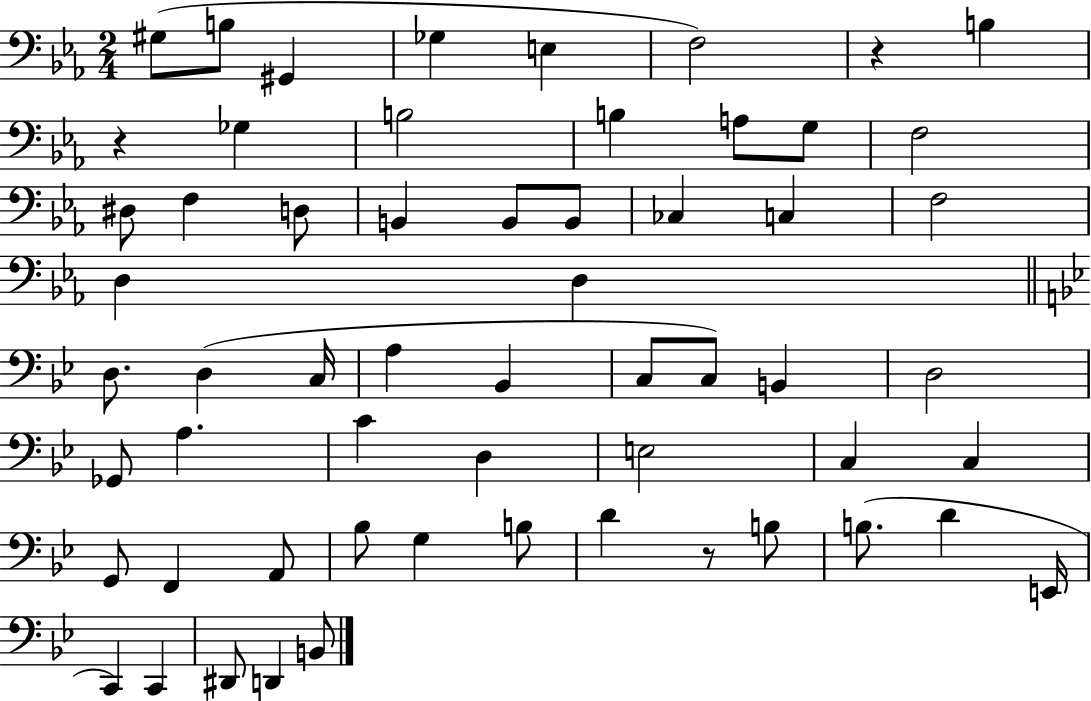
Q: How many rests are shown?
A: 3